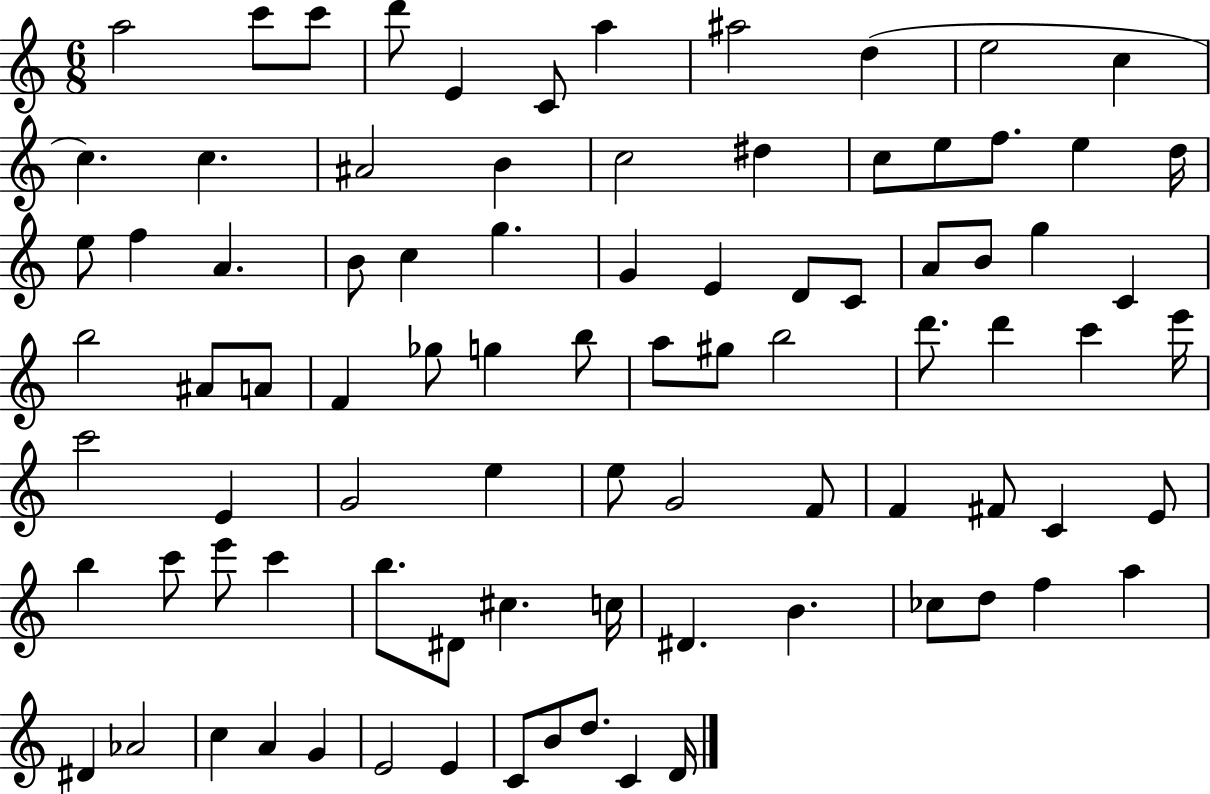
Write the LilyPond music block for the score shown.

{
  \clef treble
  \numericTimeSignature
  \time 6/8
  \key c \major
  a''2 c'''8 c'''8 | d'''8 e'4 c'8 a''4 | ais''2 d''4( | e''2 c''4 | \break c''4.) c''4. | ais'2 b'4 | c''2 dis''4 | c''8 e''8 f''8. e''4 d''16 | \break e''8 f''4 a'4. | b'8 c''4 g''4. | g'4 e'4 d'8 c'8 | a'8 b'8 g''4 c'4 | \break b''2 ais'8 a'8 | f'4 ges''8 g''4 b''8 | a''8 gis''8 b''2 | d'''8. d'''4 c'''4 e'''16 | \break c'''2 e'4 | g'2 e''4 | e''8 g'2 f'8 | f'4 fis'8 c'4 e'8 | \break b''4 c'''8 e'''8 c'''4 | b''8. dis'8 cis''4. c''16 | dis'4. b'4. | ces''8 d''8 f''4 a''4 | \break dis'4 aes'2 | c''4 a'4 g'4 | e'2 e'4 | c'8 b'8 d''8. c'4 d'16 | \break \bar "|."
}